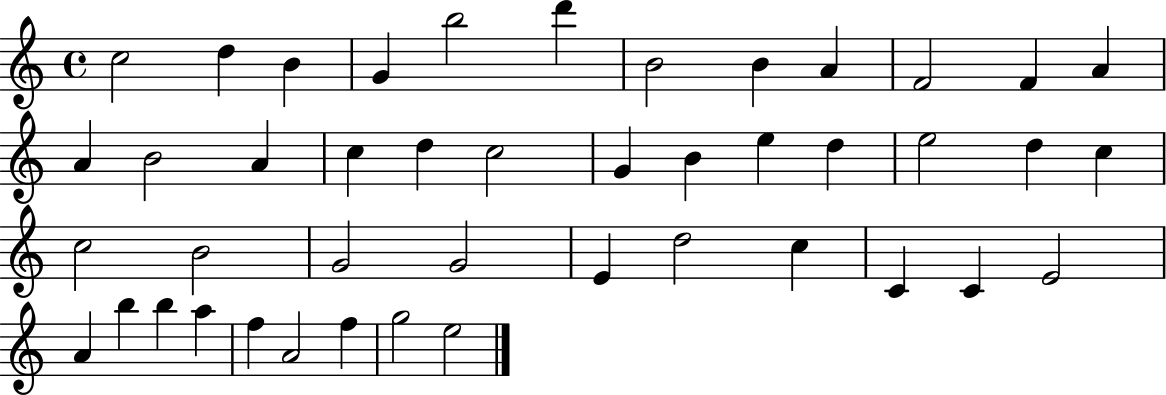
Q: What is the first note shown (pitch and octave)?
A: C5